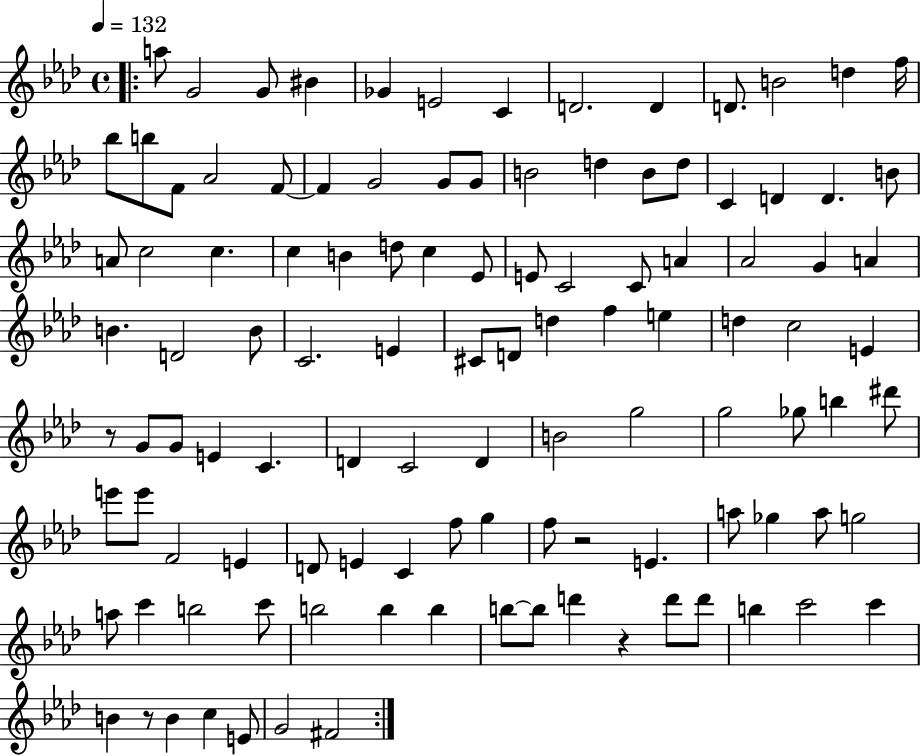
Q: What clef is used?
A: treble